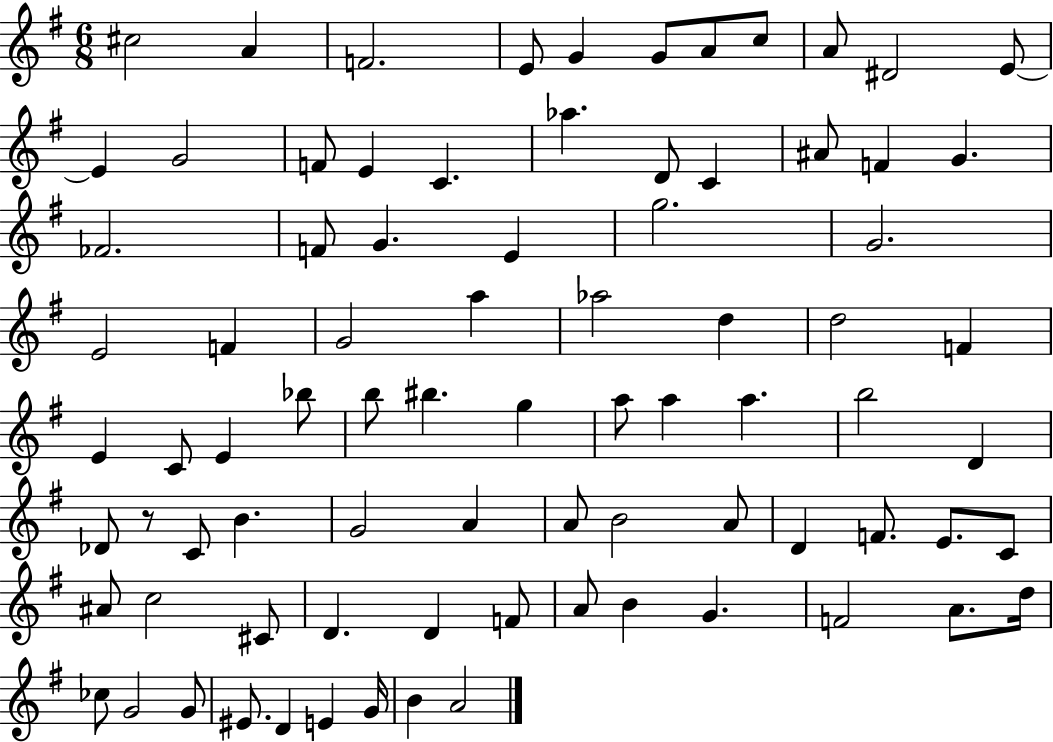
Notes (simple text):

C#5/h A4/q F4/h. E4/e G4/q G4/e A4/e C5/e A4/e D#4/h E4/e E4/q G4/h F4/e E4/q C4/q. Ab5/q. D4/e C4/q A#4/e F4/q G4/q. Fb4/h. F4/e G4/q. E4/q G5/h. G4/h. E4/h F4/q G4/h A5/q Ab5/h D5/q D5/h F4/q E4/q C4/e E4/q Bb5/e B5/e B#5/q. G5/q A5/e A5/q A5/q. B5/h D4/q Db4/e R/e C4/e B4/q. G4/h A4/q A4/e B4/h A4/e D4/q F4/e. E4/e. C4/e A#4/e C5/h C#4/e D4/q. D4/q F4/e A4/e B4/q G4/q. F4/h A4/e. D5/s Cb5/e G4/h G4/e E#4/e. D4/q E4/q G4/s B4/q A4/h